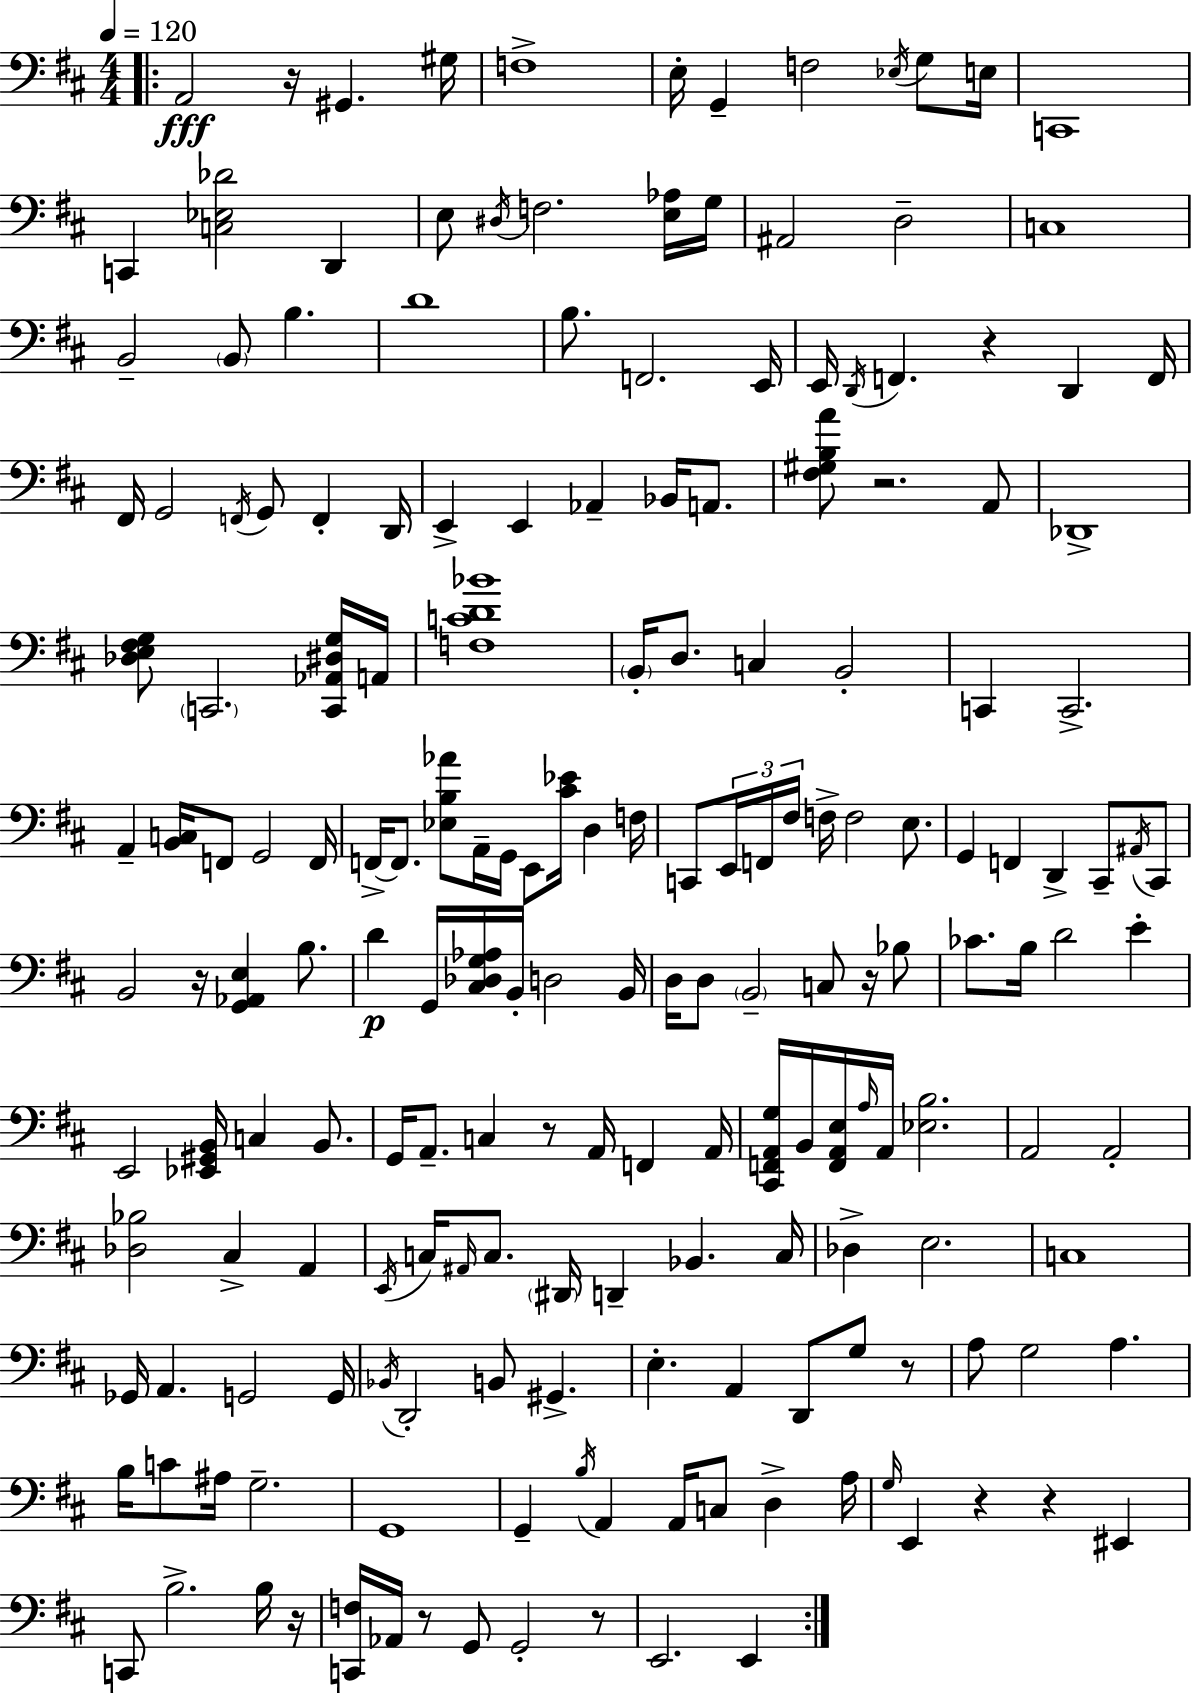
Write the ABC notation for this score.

X:1
T:
M:4/4
L:1/8
Q:1/4=120
K:D clef=bass
|: !fff!A,,4 z/2 ^G,,3 ^G,/2 | !accent!=F,8 | .E,/2 !tenuto!G,,2 =F,4 {/_E,/2} G, =E,/2 | =C,,8 |
=C,,2 [=C,_E,_D]4 =D,,2 | E, {/^D,/2} =F,6 [E,_A,]/2 G,/2 | ^A,,4 !tenuto!D,4 | =C,8 |
!tenuto!B,,4 B,, B,3 | D8 | B,3/2 =F,,6 E,,/2 | E,,/2 {/D,,/2} =F,,3 z2 D,,2 =F,,/2 |
F,,/2 G,,4 {/=F,,/2} G,, .=F,,2 D,,/2 | !accent!E,,2 E,,2 !tenuto!_A,,2 _B,,/2 =A,,3/2 | [F,^G,B,A] z6 A,, | !accent!_D,,8 |
[_D,E,F,G,] =C,,6 [=C,,_A,,^D,G,]/2 =A,,/2 | [=F,=CD_B]8 | .B,,/2 D,3/2 =C,2 .B,,4 | =C,,2 !accent!=C,,6 |
!tenuto!A,,2 [B,,=C,]/2 =F,, G,,4 =F,,/2 | !accent!=F,,/2- =F,,3/2 [_E,B,_A] !tenuto!=A,,/2 G,,/2 =E,, [C_E]/2 D,2 =F,/2 | =C,, (3E,,/2 =F,,/2 ^F,/2 !accent!=F,/2 =F,4 E,3/2 | G,,2 =F,,2 !accent!D,,2 !tenuto!C,, {/^A,,/2} C,, |
B,,4 z/2 [G,,_A,,E,]2 B,3/2 | !p!D2 G,,/2 [C,_D,G,_A,]/2 .B,,/2 =D,4 B,,/2 | D,/2 D, !tenuto!B,,4 =C, z/2 _B, | _C3/2 B,/2 D4 .E2 |
E,,4 [_E,,^G,,B,,]/2 =C,2 B,,3/2 | G,,/2 !tenuto!A,,3/2 =C,2 z A,,/2 =F,,2 A,,/2 | [C,,=F,,A,,G,]/2 B,,/2 [=F,,A,,E,]/2 {A,/2} A,,/2 [_E,B,]6 | A,,4 .A,,4 |
[_D,_B,]4 !accent!C,2 A,,2 | {/E,,/2} =C,/2 {^A,,/2} =C,3/2 ^D,,/2 !tenuto!=D,,2 _B,,3 =C,/2 | !accent!_D,2 E,6 | =C,8 |
_G,,/2 A,,3 =G,,4 =G,,/2 | {/_B,,/2} .D,,4 =B,, !accent!^G,,3 | .E,3 A,,2 D,, G, z | A, G,4 A,3 |
B,/2 =C ^A,/2 !tenuto!G,6 | G,,8 | !tenuto!G,,2 {/B,/2} A,,2 A,,/2 =C, !accent!D,2 A,/2 | {G,/2} E,,2 z2 z2 ^E,,2 |
=C,, !accent!B,6 B,/2 z/2 | [=C,,=F,]/2 _A,,/2 z G,, .G,,4 z | E,,6 E,,2 :|